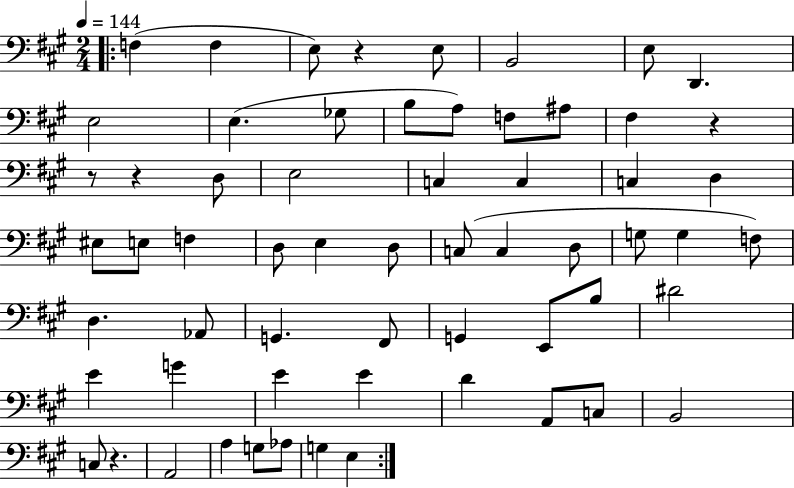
F3/q F3/q E3/e R/q E3/e B2/h E3/e D2/q. E3/h E3/q. Gb3/e B3/e A3/e F3/e A#3/e F#3/q R/q R/e R/q D3/e E3/h C3/q C3/q C3/q D3/q E#3/e E3/e F3/q D3/e E3/q D3/e C3/e C3/q D3/e G3/e G3/q F3/e D3/q. Ab2/e G2/q. F#2/e G2/q E2/e B3/e D#4/h E4/q G4/q E4/q E4/q D4/q A2/e C3/e B2/h C3/e R/q. A2/h A3/q G3/e Ab3/e G3/q E3/q